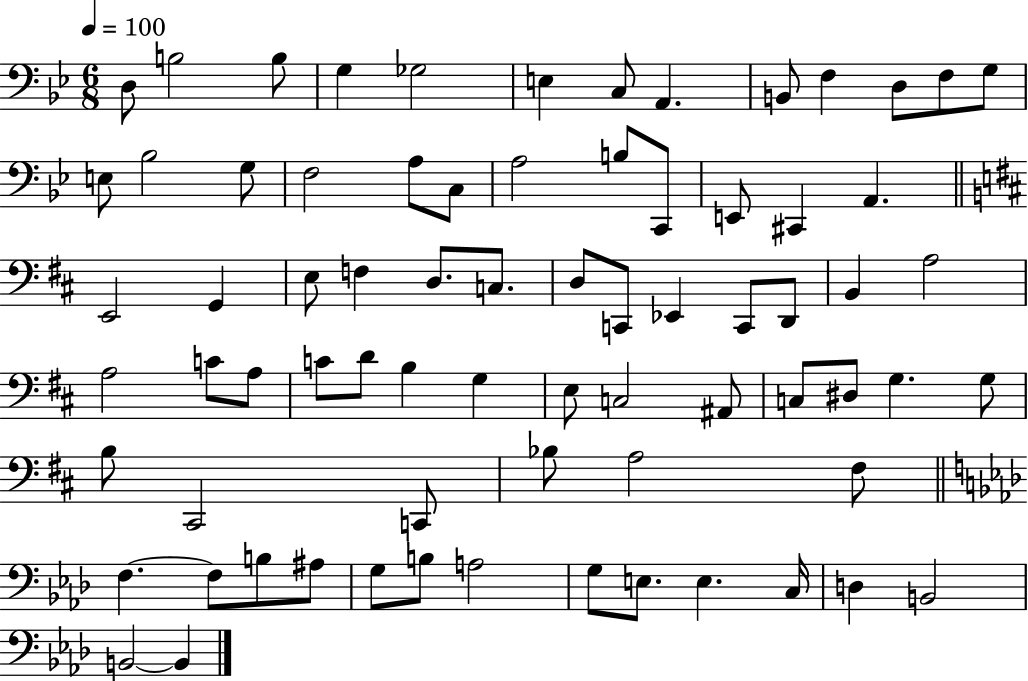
D3/e B3/h B3/e G3/q Gb3/h E3/q C3/e A2/q. B2/e F3/q D3/e F3/e G3/e E3/e Bb3/h G3/e F3/h A3/e C3/e A3/h B3/e C2/e E2/e C#2/q A2/q. E2/h G2/q E3/e F3/q D3/e. C3/e. D3/e C2/e Eb2/q C2/e D2/e B2/q A3/h A3/h C4/e A3/e C4/e D4/e B3/q G3/q E3/e C3/h A#2/e C3/e D#3/e G3/q. G3/e B3/e C#2/h C2/e Bb3/e A3/h F#3/e F3/q. F3/e B3/e A#3/e G3/e B3/e A3/h G3/e E3/e. E3/q. C3/s D3/q B2/h B2/h B2/q